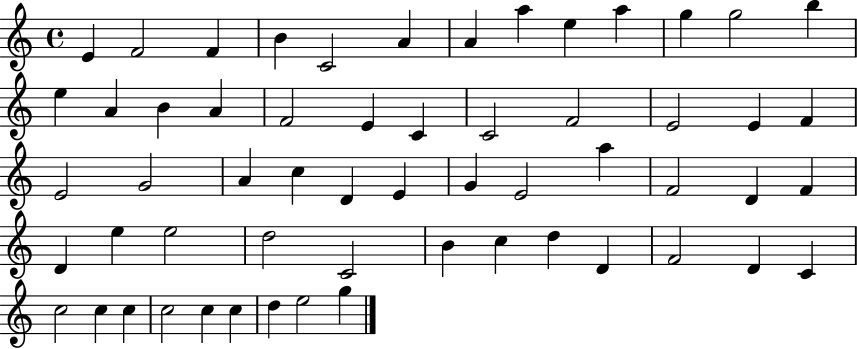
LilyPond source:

{
  \clef treble
  \time 4/4
  \defaultTimeSignature
  \key c \major
  e'4 f'2 f'4 | b'4 c'2 a'4 | a'4 a''4 e''4 a''4 | g''4 g''2 b''4 | \break e''4 a'4 b'4 a'4 | f'2 e'4 c'4 | c'2 f'2 | e'2 e'4 f'4 | \break e'2 g'2 | a'4 c''4 d'4 e'4 | g'4 e'2 a''4 | f'2 d'4 f'4 | \break d'4 e''4 e''2 | d''2 c'2 | b'4 c''4 d''4 d'4 | f'2 d'4 c'4 | \break c''2 c''4 c''4 | c''2 c''4 c''4 | d''4 e''2 g''4 | \bar "|."
}